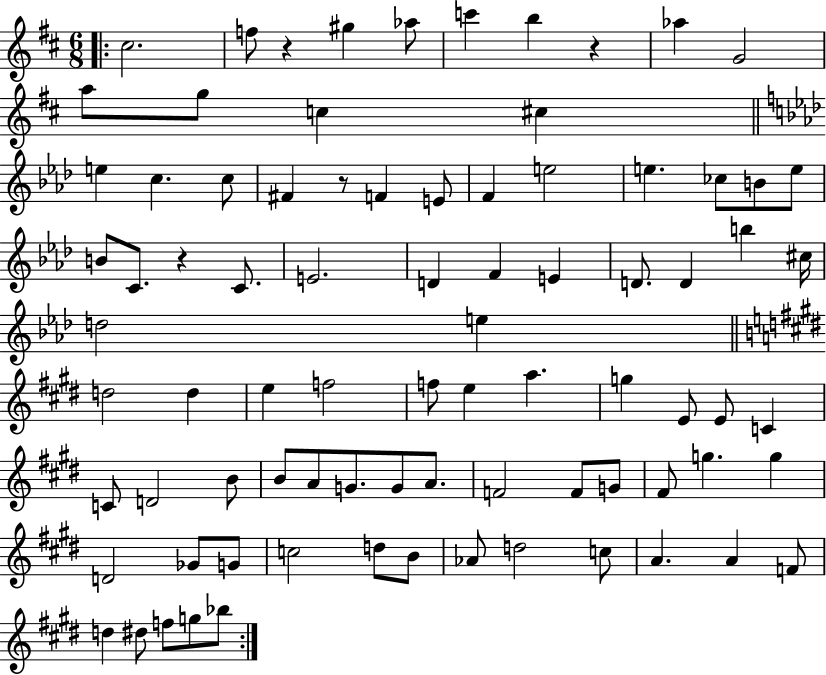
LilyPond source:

{
  \clef treble
  \numericTimeSignature
  \time 6/8
  \key d \major
  \repeat volta 2 { \bar ".|:" cis''2. | f''8 r4 gis''4 aes''8 | c'''4 b''4 r4 | aes''4 g'2 | \break a''8 g''8 c''4 cis''4 | \bar "||" \break \key aes \major e''4 c''4. c''8 | fis'4 r8 f'4 e'8 | f'4 e''2 | e''4. ces''8 b'8 e''8 | \break b'8 c'8. r4 c'8. | e'2. | d'4 f'4 e'4 | d'8. d'4 b''4 cis''16 | \break d''2 e''4 | \bar "||" \break \key e \major d''2 d''4 | e''4 f''2 | f''8 e''4 a''4. | g''4 e'8 e'8 c'4 | \break c'8 d'2 b'8 | b'8 a'8 g'8. g'8 a'8. | f'2 f'8 g'8 | fis'8 g''4. g''4 | \break d'2 ges'8 g'8 | c''2 d''8 b'8 | aes'8 d''2 c''8 | a'4. a'4 f'8 | \break d''4 dis''8 f''8 g''8 bes''8 | }
}